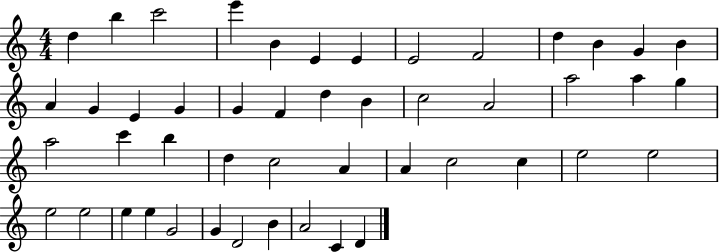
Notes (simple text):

D5/q B5/q C6/h E6/q B4/q E4/q E4/q E4/h F4/h D5/q B4/q G4/q B4/q A4/q G4/q E4/q G4/q G4/q F4/q D5/q B4/q C5/h A4/h A5/h A5/q G5/q A5/h C6/q B5/q D5/q C5/h A4/q A4/q C5/h C5/q E5/h E5/h E5/h E5/h E5/q E5/q G4/h G4/q D4/h B4/q A4/h C4/q D4/q